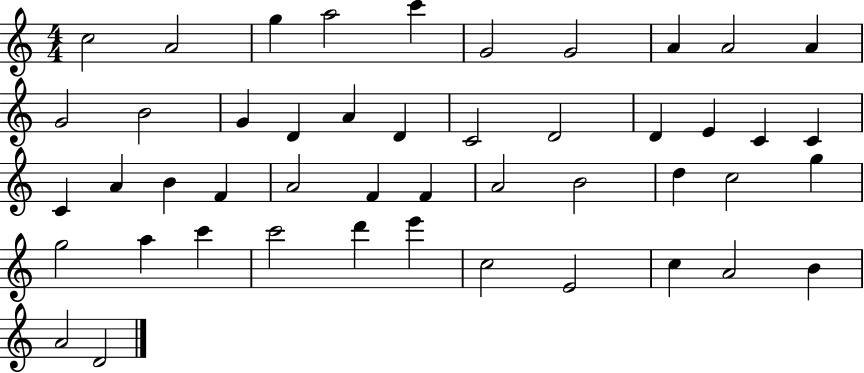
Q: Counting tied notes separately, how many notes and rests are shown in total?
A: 47